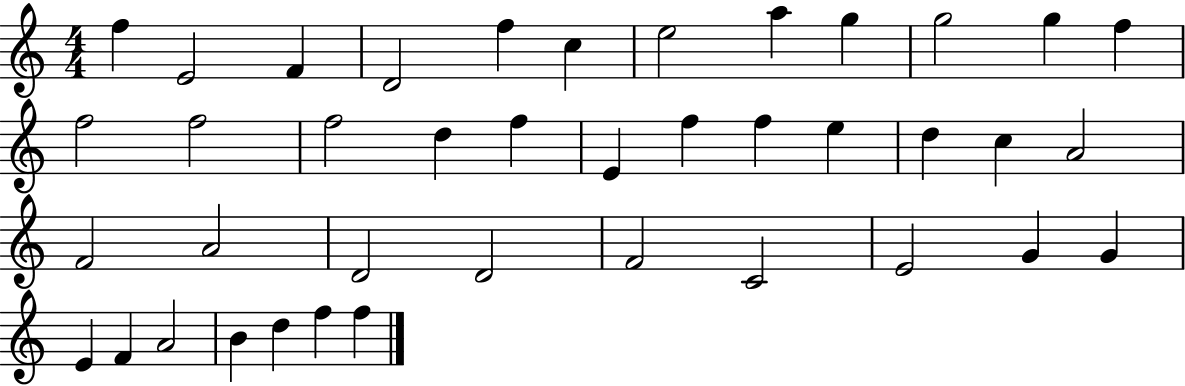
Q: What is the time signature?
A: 4/4